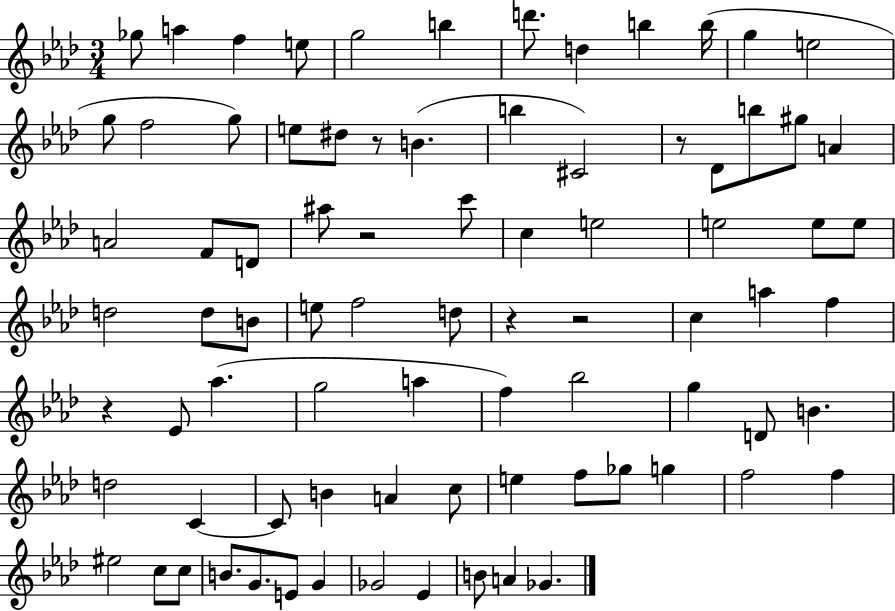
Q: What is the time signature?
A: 3/4